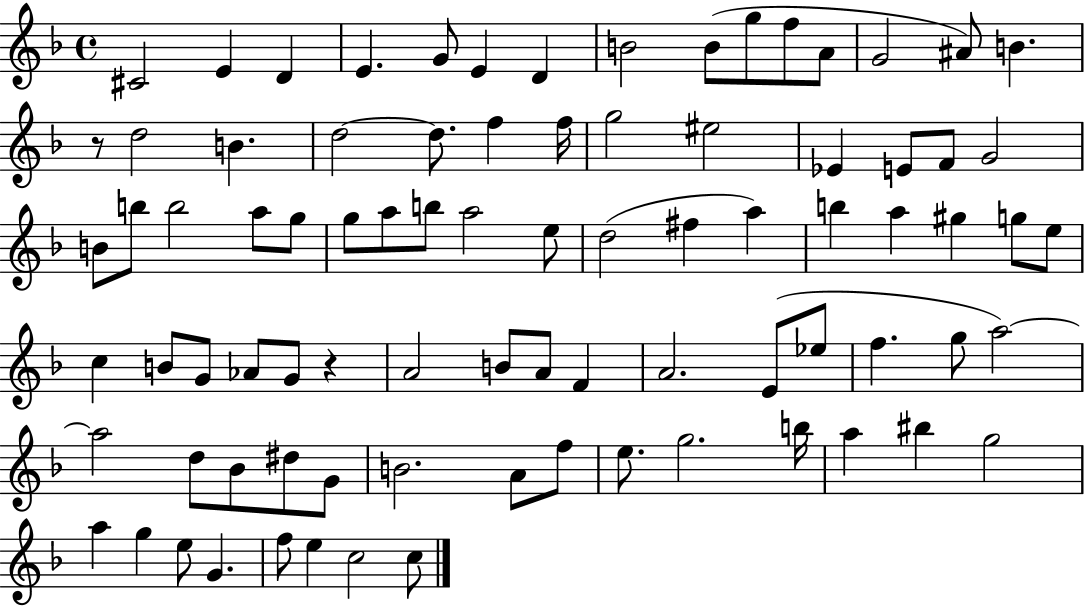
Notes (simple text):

C#4/h E4/q D4/q E4/q. G4/e E4/q D4/q B4/h B4/e G5/e F5/e A4/e G4/h A#4/e B4/q. R/e D5/h B4/q. D5/h D5/e. F5/q F5/s G5/h E#5/h Eb4/q E4/e F4/e G4/h B4/e B5/e B5/h A5/e G5/e G5/e A5/e B5/e A5/h E5/e D5/h F#5/q A5/q B5/q A5/q G#5/q G5/e E5/e C5/q B4/e G4/e Ab4/e G4/e R/q A4/h B4/e A4/e F4/q A4/h. E4/e Eb5/e F5/q. G5/e A5/h A5/h D5/e Bb4/e D#5/e G4/e B4/h. A4/e F5/e E5/e. G5/h. B5/s A5/q B#5/q G5/h A5/q G5/q E5/e G4/q. F5/e E5/q C5/h C5/e